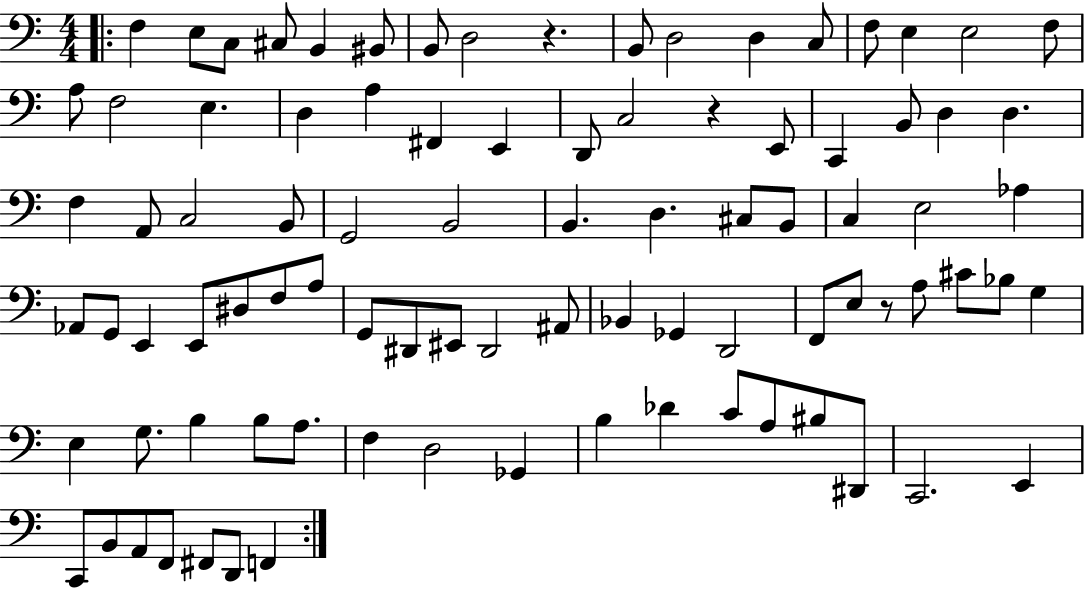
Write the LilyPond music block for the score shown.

{
  \clef bass
  \numericTimeSignature
  \time 4/4
  \key c \major
  \repeat volta 2 { \bar ".|:" f4 e8 c8 cis8 b,4 bis,8 | b,8 d2 r4. | b,8 d2 d4 c8 | f8 e4 e2 f8 | \break a8 f2 e4. | d4 a4 fis,4 e,4 | d,8 c2 r4 e,8 | c,4 b,8 d4 d4. | \break f4 a,8 c2 b,8 | g,2 b,2 | b,4. d4. cis8 b,8 | c4 e2 aes4 | \break aes,8 g,8 e,4 e,8 dis8 f8 a8 | g,8 dis,8 eis,8 dis,2 ais,8 | bes,4 ges,4 d,2 | f,8 e8 r8 a8 cis'8 bes8 g4 | \break e4 g8. b4 b8 a8. | f4 d2 ges,4 | b4 des'4 c'8 a8 bis8 dis,8 | c,2. e,4 | \break c,8 b,8 a,8 f,8 fis,8 d,8 f,4 | }
}